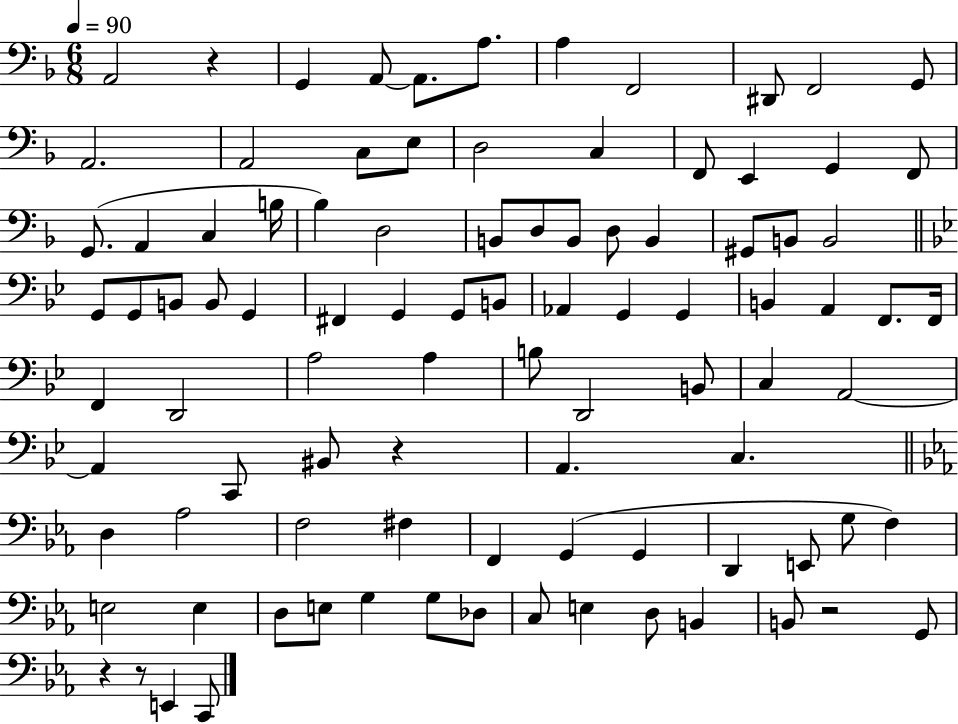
A2/h R/q G2/q A2/e A2/e. A3/e. A3/q F2/h D#2/e F2/h G2/e A2/h. A2/h C3/e E3/e D3/h C3/q F2/e E2/q G2/q F2/e G2/e. A2/q C3/q B3/s Bb3/q D3/h B2/e D3/e B2/e D3/e B2/q G#2/e B2/e B2/h G2/e G2/e B2/e B2/e G2/q F#2/q G2/q G2/e B2/e Ab2/q G2/q G2/q B2/q A2/q F2/e. F2/s F2/q D2/h A3/h A3/q B3/e D2/h B2/e C3/q A2/h A2/q C2/e B#2/e R/q A2/q. C3/q. D3/q Ab3/h F3/h F#3/q F2/q G2/q G2/q D2/q E2/e G3/e F3/q E3/h E3/q D3/e E3/e G3/q G3/e Db3/e C3/e E3/q D3/e B2/q B2/e R/h G2/e R/q R/e E2/q C2/e